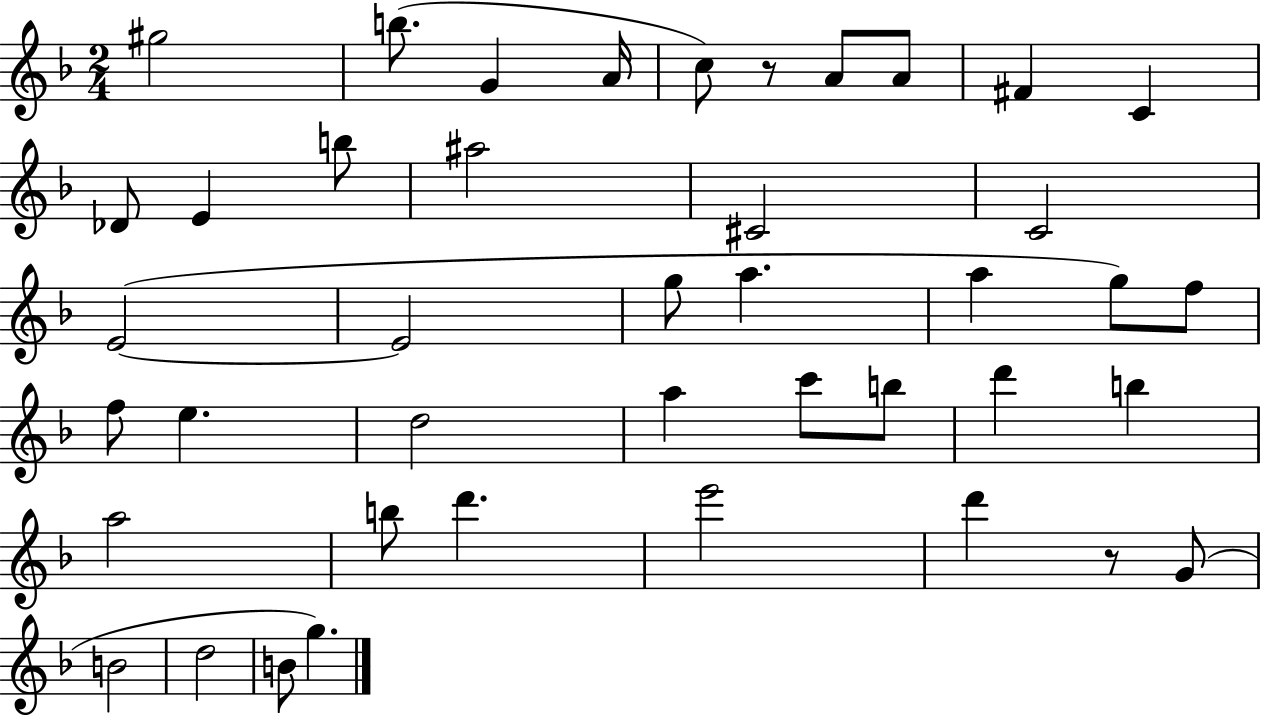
G#5/h B5/e. G4/q A4/s C5/e R/e A4/e A4/e F#4/q C4/q Db4/e E4/q B5/e A#5/h C#4/h C4/h E4/h E4/h G5/e A5/q. A5/q G5/e F5/e F5/e E5/q. D5/h A5/q C6/e B5/e D6/q B5/q A5/h B5/e D6/q. E6/h D6/q R/e G4/e B4/h D5/h B4/e G5/q.